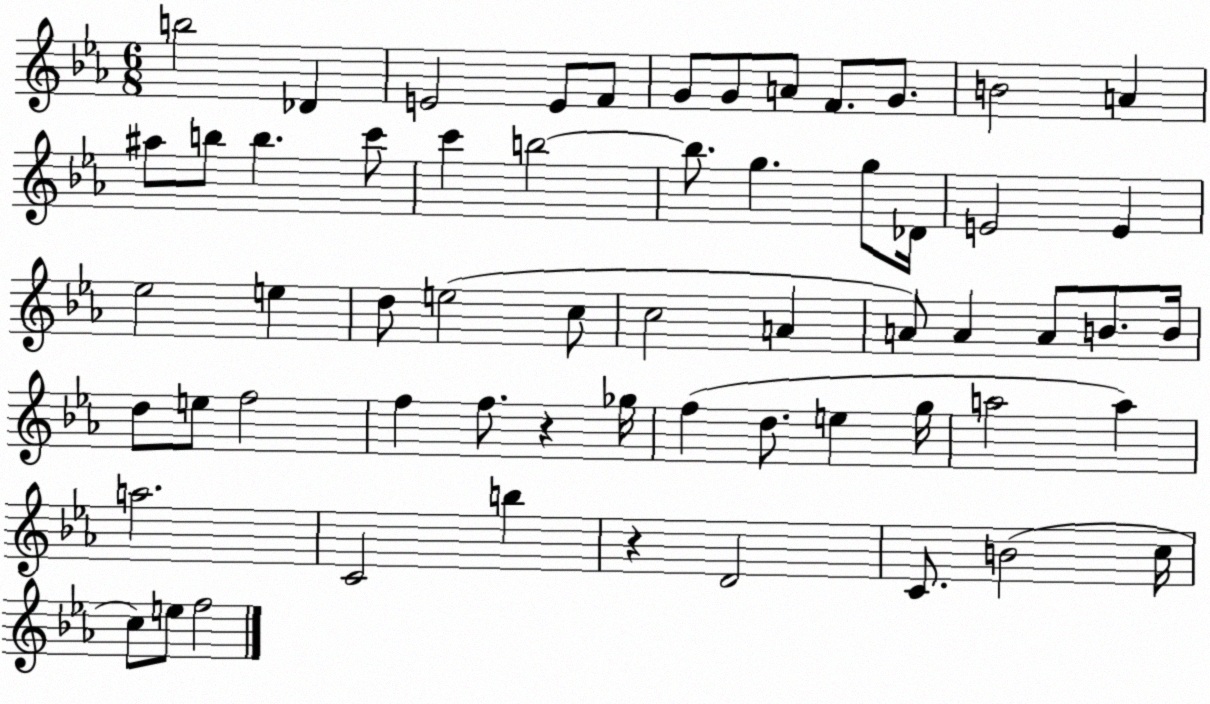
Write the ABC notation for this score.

X:1
T:
M:6/8
L:1/8
K:Eb
=b4 _D2 | =E4 =E F | G G =A F3/2 G3/2 | =B4 =A2 |
^a =b =b3 c' | c'2 =b4- | =b3/2 g3 g _D/2 | =E4 =E2 |
e4 =e2 | d (=e4 c | c4 =A2 | =A) =A2 =A =B3/2 =B/2 |
d =e f4 | f2 f3/2 z2 _g/2 | (f2 d3/2 =e2 g/2 | =a4 =a2) |
=a6 | C4 =b2 | z2 D4 | C3/2 (=B4 c/2 |
c) =e f4 |]